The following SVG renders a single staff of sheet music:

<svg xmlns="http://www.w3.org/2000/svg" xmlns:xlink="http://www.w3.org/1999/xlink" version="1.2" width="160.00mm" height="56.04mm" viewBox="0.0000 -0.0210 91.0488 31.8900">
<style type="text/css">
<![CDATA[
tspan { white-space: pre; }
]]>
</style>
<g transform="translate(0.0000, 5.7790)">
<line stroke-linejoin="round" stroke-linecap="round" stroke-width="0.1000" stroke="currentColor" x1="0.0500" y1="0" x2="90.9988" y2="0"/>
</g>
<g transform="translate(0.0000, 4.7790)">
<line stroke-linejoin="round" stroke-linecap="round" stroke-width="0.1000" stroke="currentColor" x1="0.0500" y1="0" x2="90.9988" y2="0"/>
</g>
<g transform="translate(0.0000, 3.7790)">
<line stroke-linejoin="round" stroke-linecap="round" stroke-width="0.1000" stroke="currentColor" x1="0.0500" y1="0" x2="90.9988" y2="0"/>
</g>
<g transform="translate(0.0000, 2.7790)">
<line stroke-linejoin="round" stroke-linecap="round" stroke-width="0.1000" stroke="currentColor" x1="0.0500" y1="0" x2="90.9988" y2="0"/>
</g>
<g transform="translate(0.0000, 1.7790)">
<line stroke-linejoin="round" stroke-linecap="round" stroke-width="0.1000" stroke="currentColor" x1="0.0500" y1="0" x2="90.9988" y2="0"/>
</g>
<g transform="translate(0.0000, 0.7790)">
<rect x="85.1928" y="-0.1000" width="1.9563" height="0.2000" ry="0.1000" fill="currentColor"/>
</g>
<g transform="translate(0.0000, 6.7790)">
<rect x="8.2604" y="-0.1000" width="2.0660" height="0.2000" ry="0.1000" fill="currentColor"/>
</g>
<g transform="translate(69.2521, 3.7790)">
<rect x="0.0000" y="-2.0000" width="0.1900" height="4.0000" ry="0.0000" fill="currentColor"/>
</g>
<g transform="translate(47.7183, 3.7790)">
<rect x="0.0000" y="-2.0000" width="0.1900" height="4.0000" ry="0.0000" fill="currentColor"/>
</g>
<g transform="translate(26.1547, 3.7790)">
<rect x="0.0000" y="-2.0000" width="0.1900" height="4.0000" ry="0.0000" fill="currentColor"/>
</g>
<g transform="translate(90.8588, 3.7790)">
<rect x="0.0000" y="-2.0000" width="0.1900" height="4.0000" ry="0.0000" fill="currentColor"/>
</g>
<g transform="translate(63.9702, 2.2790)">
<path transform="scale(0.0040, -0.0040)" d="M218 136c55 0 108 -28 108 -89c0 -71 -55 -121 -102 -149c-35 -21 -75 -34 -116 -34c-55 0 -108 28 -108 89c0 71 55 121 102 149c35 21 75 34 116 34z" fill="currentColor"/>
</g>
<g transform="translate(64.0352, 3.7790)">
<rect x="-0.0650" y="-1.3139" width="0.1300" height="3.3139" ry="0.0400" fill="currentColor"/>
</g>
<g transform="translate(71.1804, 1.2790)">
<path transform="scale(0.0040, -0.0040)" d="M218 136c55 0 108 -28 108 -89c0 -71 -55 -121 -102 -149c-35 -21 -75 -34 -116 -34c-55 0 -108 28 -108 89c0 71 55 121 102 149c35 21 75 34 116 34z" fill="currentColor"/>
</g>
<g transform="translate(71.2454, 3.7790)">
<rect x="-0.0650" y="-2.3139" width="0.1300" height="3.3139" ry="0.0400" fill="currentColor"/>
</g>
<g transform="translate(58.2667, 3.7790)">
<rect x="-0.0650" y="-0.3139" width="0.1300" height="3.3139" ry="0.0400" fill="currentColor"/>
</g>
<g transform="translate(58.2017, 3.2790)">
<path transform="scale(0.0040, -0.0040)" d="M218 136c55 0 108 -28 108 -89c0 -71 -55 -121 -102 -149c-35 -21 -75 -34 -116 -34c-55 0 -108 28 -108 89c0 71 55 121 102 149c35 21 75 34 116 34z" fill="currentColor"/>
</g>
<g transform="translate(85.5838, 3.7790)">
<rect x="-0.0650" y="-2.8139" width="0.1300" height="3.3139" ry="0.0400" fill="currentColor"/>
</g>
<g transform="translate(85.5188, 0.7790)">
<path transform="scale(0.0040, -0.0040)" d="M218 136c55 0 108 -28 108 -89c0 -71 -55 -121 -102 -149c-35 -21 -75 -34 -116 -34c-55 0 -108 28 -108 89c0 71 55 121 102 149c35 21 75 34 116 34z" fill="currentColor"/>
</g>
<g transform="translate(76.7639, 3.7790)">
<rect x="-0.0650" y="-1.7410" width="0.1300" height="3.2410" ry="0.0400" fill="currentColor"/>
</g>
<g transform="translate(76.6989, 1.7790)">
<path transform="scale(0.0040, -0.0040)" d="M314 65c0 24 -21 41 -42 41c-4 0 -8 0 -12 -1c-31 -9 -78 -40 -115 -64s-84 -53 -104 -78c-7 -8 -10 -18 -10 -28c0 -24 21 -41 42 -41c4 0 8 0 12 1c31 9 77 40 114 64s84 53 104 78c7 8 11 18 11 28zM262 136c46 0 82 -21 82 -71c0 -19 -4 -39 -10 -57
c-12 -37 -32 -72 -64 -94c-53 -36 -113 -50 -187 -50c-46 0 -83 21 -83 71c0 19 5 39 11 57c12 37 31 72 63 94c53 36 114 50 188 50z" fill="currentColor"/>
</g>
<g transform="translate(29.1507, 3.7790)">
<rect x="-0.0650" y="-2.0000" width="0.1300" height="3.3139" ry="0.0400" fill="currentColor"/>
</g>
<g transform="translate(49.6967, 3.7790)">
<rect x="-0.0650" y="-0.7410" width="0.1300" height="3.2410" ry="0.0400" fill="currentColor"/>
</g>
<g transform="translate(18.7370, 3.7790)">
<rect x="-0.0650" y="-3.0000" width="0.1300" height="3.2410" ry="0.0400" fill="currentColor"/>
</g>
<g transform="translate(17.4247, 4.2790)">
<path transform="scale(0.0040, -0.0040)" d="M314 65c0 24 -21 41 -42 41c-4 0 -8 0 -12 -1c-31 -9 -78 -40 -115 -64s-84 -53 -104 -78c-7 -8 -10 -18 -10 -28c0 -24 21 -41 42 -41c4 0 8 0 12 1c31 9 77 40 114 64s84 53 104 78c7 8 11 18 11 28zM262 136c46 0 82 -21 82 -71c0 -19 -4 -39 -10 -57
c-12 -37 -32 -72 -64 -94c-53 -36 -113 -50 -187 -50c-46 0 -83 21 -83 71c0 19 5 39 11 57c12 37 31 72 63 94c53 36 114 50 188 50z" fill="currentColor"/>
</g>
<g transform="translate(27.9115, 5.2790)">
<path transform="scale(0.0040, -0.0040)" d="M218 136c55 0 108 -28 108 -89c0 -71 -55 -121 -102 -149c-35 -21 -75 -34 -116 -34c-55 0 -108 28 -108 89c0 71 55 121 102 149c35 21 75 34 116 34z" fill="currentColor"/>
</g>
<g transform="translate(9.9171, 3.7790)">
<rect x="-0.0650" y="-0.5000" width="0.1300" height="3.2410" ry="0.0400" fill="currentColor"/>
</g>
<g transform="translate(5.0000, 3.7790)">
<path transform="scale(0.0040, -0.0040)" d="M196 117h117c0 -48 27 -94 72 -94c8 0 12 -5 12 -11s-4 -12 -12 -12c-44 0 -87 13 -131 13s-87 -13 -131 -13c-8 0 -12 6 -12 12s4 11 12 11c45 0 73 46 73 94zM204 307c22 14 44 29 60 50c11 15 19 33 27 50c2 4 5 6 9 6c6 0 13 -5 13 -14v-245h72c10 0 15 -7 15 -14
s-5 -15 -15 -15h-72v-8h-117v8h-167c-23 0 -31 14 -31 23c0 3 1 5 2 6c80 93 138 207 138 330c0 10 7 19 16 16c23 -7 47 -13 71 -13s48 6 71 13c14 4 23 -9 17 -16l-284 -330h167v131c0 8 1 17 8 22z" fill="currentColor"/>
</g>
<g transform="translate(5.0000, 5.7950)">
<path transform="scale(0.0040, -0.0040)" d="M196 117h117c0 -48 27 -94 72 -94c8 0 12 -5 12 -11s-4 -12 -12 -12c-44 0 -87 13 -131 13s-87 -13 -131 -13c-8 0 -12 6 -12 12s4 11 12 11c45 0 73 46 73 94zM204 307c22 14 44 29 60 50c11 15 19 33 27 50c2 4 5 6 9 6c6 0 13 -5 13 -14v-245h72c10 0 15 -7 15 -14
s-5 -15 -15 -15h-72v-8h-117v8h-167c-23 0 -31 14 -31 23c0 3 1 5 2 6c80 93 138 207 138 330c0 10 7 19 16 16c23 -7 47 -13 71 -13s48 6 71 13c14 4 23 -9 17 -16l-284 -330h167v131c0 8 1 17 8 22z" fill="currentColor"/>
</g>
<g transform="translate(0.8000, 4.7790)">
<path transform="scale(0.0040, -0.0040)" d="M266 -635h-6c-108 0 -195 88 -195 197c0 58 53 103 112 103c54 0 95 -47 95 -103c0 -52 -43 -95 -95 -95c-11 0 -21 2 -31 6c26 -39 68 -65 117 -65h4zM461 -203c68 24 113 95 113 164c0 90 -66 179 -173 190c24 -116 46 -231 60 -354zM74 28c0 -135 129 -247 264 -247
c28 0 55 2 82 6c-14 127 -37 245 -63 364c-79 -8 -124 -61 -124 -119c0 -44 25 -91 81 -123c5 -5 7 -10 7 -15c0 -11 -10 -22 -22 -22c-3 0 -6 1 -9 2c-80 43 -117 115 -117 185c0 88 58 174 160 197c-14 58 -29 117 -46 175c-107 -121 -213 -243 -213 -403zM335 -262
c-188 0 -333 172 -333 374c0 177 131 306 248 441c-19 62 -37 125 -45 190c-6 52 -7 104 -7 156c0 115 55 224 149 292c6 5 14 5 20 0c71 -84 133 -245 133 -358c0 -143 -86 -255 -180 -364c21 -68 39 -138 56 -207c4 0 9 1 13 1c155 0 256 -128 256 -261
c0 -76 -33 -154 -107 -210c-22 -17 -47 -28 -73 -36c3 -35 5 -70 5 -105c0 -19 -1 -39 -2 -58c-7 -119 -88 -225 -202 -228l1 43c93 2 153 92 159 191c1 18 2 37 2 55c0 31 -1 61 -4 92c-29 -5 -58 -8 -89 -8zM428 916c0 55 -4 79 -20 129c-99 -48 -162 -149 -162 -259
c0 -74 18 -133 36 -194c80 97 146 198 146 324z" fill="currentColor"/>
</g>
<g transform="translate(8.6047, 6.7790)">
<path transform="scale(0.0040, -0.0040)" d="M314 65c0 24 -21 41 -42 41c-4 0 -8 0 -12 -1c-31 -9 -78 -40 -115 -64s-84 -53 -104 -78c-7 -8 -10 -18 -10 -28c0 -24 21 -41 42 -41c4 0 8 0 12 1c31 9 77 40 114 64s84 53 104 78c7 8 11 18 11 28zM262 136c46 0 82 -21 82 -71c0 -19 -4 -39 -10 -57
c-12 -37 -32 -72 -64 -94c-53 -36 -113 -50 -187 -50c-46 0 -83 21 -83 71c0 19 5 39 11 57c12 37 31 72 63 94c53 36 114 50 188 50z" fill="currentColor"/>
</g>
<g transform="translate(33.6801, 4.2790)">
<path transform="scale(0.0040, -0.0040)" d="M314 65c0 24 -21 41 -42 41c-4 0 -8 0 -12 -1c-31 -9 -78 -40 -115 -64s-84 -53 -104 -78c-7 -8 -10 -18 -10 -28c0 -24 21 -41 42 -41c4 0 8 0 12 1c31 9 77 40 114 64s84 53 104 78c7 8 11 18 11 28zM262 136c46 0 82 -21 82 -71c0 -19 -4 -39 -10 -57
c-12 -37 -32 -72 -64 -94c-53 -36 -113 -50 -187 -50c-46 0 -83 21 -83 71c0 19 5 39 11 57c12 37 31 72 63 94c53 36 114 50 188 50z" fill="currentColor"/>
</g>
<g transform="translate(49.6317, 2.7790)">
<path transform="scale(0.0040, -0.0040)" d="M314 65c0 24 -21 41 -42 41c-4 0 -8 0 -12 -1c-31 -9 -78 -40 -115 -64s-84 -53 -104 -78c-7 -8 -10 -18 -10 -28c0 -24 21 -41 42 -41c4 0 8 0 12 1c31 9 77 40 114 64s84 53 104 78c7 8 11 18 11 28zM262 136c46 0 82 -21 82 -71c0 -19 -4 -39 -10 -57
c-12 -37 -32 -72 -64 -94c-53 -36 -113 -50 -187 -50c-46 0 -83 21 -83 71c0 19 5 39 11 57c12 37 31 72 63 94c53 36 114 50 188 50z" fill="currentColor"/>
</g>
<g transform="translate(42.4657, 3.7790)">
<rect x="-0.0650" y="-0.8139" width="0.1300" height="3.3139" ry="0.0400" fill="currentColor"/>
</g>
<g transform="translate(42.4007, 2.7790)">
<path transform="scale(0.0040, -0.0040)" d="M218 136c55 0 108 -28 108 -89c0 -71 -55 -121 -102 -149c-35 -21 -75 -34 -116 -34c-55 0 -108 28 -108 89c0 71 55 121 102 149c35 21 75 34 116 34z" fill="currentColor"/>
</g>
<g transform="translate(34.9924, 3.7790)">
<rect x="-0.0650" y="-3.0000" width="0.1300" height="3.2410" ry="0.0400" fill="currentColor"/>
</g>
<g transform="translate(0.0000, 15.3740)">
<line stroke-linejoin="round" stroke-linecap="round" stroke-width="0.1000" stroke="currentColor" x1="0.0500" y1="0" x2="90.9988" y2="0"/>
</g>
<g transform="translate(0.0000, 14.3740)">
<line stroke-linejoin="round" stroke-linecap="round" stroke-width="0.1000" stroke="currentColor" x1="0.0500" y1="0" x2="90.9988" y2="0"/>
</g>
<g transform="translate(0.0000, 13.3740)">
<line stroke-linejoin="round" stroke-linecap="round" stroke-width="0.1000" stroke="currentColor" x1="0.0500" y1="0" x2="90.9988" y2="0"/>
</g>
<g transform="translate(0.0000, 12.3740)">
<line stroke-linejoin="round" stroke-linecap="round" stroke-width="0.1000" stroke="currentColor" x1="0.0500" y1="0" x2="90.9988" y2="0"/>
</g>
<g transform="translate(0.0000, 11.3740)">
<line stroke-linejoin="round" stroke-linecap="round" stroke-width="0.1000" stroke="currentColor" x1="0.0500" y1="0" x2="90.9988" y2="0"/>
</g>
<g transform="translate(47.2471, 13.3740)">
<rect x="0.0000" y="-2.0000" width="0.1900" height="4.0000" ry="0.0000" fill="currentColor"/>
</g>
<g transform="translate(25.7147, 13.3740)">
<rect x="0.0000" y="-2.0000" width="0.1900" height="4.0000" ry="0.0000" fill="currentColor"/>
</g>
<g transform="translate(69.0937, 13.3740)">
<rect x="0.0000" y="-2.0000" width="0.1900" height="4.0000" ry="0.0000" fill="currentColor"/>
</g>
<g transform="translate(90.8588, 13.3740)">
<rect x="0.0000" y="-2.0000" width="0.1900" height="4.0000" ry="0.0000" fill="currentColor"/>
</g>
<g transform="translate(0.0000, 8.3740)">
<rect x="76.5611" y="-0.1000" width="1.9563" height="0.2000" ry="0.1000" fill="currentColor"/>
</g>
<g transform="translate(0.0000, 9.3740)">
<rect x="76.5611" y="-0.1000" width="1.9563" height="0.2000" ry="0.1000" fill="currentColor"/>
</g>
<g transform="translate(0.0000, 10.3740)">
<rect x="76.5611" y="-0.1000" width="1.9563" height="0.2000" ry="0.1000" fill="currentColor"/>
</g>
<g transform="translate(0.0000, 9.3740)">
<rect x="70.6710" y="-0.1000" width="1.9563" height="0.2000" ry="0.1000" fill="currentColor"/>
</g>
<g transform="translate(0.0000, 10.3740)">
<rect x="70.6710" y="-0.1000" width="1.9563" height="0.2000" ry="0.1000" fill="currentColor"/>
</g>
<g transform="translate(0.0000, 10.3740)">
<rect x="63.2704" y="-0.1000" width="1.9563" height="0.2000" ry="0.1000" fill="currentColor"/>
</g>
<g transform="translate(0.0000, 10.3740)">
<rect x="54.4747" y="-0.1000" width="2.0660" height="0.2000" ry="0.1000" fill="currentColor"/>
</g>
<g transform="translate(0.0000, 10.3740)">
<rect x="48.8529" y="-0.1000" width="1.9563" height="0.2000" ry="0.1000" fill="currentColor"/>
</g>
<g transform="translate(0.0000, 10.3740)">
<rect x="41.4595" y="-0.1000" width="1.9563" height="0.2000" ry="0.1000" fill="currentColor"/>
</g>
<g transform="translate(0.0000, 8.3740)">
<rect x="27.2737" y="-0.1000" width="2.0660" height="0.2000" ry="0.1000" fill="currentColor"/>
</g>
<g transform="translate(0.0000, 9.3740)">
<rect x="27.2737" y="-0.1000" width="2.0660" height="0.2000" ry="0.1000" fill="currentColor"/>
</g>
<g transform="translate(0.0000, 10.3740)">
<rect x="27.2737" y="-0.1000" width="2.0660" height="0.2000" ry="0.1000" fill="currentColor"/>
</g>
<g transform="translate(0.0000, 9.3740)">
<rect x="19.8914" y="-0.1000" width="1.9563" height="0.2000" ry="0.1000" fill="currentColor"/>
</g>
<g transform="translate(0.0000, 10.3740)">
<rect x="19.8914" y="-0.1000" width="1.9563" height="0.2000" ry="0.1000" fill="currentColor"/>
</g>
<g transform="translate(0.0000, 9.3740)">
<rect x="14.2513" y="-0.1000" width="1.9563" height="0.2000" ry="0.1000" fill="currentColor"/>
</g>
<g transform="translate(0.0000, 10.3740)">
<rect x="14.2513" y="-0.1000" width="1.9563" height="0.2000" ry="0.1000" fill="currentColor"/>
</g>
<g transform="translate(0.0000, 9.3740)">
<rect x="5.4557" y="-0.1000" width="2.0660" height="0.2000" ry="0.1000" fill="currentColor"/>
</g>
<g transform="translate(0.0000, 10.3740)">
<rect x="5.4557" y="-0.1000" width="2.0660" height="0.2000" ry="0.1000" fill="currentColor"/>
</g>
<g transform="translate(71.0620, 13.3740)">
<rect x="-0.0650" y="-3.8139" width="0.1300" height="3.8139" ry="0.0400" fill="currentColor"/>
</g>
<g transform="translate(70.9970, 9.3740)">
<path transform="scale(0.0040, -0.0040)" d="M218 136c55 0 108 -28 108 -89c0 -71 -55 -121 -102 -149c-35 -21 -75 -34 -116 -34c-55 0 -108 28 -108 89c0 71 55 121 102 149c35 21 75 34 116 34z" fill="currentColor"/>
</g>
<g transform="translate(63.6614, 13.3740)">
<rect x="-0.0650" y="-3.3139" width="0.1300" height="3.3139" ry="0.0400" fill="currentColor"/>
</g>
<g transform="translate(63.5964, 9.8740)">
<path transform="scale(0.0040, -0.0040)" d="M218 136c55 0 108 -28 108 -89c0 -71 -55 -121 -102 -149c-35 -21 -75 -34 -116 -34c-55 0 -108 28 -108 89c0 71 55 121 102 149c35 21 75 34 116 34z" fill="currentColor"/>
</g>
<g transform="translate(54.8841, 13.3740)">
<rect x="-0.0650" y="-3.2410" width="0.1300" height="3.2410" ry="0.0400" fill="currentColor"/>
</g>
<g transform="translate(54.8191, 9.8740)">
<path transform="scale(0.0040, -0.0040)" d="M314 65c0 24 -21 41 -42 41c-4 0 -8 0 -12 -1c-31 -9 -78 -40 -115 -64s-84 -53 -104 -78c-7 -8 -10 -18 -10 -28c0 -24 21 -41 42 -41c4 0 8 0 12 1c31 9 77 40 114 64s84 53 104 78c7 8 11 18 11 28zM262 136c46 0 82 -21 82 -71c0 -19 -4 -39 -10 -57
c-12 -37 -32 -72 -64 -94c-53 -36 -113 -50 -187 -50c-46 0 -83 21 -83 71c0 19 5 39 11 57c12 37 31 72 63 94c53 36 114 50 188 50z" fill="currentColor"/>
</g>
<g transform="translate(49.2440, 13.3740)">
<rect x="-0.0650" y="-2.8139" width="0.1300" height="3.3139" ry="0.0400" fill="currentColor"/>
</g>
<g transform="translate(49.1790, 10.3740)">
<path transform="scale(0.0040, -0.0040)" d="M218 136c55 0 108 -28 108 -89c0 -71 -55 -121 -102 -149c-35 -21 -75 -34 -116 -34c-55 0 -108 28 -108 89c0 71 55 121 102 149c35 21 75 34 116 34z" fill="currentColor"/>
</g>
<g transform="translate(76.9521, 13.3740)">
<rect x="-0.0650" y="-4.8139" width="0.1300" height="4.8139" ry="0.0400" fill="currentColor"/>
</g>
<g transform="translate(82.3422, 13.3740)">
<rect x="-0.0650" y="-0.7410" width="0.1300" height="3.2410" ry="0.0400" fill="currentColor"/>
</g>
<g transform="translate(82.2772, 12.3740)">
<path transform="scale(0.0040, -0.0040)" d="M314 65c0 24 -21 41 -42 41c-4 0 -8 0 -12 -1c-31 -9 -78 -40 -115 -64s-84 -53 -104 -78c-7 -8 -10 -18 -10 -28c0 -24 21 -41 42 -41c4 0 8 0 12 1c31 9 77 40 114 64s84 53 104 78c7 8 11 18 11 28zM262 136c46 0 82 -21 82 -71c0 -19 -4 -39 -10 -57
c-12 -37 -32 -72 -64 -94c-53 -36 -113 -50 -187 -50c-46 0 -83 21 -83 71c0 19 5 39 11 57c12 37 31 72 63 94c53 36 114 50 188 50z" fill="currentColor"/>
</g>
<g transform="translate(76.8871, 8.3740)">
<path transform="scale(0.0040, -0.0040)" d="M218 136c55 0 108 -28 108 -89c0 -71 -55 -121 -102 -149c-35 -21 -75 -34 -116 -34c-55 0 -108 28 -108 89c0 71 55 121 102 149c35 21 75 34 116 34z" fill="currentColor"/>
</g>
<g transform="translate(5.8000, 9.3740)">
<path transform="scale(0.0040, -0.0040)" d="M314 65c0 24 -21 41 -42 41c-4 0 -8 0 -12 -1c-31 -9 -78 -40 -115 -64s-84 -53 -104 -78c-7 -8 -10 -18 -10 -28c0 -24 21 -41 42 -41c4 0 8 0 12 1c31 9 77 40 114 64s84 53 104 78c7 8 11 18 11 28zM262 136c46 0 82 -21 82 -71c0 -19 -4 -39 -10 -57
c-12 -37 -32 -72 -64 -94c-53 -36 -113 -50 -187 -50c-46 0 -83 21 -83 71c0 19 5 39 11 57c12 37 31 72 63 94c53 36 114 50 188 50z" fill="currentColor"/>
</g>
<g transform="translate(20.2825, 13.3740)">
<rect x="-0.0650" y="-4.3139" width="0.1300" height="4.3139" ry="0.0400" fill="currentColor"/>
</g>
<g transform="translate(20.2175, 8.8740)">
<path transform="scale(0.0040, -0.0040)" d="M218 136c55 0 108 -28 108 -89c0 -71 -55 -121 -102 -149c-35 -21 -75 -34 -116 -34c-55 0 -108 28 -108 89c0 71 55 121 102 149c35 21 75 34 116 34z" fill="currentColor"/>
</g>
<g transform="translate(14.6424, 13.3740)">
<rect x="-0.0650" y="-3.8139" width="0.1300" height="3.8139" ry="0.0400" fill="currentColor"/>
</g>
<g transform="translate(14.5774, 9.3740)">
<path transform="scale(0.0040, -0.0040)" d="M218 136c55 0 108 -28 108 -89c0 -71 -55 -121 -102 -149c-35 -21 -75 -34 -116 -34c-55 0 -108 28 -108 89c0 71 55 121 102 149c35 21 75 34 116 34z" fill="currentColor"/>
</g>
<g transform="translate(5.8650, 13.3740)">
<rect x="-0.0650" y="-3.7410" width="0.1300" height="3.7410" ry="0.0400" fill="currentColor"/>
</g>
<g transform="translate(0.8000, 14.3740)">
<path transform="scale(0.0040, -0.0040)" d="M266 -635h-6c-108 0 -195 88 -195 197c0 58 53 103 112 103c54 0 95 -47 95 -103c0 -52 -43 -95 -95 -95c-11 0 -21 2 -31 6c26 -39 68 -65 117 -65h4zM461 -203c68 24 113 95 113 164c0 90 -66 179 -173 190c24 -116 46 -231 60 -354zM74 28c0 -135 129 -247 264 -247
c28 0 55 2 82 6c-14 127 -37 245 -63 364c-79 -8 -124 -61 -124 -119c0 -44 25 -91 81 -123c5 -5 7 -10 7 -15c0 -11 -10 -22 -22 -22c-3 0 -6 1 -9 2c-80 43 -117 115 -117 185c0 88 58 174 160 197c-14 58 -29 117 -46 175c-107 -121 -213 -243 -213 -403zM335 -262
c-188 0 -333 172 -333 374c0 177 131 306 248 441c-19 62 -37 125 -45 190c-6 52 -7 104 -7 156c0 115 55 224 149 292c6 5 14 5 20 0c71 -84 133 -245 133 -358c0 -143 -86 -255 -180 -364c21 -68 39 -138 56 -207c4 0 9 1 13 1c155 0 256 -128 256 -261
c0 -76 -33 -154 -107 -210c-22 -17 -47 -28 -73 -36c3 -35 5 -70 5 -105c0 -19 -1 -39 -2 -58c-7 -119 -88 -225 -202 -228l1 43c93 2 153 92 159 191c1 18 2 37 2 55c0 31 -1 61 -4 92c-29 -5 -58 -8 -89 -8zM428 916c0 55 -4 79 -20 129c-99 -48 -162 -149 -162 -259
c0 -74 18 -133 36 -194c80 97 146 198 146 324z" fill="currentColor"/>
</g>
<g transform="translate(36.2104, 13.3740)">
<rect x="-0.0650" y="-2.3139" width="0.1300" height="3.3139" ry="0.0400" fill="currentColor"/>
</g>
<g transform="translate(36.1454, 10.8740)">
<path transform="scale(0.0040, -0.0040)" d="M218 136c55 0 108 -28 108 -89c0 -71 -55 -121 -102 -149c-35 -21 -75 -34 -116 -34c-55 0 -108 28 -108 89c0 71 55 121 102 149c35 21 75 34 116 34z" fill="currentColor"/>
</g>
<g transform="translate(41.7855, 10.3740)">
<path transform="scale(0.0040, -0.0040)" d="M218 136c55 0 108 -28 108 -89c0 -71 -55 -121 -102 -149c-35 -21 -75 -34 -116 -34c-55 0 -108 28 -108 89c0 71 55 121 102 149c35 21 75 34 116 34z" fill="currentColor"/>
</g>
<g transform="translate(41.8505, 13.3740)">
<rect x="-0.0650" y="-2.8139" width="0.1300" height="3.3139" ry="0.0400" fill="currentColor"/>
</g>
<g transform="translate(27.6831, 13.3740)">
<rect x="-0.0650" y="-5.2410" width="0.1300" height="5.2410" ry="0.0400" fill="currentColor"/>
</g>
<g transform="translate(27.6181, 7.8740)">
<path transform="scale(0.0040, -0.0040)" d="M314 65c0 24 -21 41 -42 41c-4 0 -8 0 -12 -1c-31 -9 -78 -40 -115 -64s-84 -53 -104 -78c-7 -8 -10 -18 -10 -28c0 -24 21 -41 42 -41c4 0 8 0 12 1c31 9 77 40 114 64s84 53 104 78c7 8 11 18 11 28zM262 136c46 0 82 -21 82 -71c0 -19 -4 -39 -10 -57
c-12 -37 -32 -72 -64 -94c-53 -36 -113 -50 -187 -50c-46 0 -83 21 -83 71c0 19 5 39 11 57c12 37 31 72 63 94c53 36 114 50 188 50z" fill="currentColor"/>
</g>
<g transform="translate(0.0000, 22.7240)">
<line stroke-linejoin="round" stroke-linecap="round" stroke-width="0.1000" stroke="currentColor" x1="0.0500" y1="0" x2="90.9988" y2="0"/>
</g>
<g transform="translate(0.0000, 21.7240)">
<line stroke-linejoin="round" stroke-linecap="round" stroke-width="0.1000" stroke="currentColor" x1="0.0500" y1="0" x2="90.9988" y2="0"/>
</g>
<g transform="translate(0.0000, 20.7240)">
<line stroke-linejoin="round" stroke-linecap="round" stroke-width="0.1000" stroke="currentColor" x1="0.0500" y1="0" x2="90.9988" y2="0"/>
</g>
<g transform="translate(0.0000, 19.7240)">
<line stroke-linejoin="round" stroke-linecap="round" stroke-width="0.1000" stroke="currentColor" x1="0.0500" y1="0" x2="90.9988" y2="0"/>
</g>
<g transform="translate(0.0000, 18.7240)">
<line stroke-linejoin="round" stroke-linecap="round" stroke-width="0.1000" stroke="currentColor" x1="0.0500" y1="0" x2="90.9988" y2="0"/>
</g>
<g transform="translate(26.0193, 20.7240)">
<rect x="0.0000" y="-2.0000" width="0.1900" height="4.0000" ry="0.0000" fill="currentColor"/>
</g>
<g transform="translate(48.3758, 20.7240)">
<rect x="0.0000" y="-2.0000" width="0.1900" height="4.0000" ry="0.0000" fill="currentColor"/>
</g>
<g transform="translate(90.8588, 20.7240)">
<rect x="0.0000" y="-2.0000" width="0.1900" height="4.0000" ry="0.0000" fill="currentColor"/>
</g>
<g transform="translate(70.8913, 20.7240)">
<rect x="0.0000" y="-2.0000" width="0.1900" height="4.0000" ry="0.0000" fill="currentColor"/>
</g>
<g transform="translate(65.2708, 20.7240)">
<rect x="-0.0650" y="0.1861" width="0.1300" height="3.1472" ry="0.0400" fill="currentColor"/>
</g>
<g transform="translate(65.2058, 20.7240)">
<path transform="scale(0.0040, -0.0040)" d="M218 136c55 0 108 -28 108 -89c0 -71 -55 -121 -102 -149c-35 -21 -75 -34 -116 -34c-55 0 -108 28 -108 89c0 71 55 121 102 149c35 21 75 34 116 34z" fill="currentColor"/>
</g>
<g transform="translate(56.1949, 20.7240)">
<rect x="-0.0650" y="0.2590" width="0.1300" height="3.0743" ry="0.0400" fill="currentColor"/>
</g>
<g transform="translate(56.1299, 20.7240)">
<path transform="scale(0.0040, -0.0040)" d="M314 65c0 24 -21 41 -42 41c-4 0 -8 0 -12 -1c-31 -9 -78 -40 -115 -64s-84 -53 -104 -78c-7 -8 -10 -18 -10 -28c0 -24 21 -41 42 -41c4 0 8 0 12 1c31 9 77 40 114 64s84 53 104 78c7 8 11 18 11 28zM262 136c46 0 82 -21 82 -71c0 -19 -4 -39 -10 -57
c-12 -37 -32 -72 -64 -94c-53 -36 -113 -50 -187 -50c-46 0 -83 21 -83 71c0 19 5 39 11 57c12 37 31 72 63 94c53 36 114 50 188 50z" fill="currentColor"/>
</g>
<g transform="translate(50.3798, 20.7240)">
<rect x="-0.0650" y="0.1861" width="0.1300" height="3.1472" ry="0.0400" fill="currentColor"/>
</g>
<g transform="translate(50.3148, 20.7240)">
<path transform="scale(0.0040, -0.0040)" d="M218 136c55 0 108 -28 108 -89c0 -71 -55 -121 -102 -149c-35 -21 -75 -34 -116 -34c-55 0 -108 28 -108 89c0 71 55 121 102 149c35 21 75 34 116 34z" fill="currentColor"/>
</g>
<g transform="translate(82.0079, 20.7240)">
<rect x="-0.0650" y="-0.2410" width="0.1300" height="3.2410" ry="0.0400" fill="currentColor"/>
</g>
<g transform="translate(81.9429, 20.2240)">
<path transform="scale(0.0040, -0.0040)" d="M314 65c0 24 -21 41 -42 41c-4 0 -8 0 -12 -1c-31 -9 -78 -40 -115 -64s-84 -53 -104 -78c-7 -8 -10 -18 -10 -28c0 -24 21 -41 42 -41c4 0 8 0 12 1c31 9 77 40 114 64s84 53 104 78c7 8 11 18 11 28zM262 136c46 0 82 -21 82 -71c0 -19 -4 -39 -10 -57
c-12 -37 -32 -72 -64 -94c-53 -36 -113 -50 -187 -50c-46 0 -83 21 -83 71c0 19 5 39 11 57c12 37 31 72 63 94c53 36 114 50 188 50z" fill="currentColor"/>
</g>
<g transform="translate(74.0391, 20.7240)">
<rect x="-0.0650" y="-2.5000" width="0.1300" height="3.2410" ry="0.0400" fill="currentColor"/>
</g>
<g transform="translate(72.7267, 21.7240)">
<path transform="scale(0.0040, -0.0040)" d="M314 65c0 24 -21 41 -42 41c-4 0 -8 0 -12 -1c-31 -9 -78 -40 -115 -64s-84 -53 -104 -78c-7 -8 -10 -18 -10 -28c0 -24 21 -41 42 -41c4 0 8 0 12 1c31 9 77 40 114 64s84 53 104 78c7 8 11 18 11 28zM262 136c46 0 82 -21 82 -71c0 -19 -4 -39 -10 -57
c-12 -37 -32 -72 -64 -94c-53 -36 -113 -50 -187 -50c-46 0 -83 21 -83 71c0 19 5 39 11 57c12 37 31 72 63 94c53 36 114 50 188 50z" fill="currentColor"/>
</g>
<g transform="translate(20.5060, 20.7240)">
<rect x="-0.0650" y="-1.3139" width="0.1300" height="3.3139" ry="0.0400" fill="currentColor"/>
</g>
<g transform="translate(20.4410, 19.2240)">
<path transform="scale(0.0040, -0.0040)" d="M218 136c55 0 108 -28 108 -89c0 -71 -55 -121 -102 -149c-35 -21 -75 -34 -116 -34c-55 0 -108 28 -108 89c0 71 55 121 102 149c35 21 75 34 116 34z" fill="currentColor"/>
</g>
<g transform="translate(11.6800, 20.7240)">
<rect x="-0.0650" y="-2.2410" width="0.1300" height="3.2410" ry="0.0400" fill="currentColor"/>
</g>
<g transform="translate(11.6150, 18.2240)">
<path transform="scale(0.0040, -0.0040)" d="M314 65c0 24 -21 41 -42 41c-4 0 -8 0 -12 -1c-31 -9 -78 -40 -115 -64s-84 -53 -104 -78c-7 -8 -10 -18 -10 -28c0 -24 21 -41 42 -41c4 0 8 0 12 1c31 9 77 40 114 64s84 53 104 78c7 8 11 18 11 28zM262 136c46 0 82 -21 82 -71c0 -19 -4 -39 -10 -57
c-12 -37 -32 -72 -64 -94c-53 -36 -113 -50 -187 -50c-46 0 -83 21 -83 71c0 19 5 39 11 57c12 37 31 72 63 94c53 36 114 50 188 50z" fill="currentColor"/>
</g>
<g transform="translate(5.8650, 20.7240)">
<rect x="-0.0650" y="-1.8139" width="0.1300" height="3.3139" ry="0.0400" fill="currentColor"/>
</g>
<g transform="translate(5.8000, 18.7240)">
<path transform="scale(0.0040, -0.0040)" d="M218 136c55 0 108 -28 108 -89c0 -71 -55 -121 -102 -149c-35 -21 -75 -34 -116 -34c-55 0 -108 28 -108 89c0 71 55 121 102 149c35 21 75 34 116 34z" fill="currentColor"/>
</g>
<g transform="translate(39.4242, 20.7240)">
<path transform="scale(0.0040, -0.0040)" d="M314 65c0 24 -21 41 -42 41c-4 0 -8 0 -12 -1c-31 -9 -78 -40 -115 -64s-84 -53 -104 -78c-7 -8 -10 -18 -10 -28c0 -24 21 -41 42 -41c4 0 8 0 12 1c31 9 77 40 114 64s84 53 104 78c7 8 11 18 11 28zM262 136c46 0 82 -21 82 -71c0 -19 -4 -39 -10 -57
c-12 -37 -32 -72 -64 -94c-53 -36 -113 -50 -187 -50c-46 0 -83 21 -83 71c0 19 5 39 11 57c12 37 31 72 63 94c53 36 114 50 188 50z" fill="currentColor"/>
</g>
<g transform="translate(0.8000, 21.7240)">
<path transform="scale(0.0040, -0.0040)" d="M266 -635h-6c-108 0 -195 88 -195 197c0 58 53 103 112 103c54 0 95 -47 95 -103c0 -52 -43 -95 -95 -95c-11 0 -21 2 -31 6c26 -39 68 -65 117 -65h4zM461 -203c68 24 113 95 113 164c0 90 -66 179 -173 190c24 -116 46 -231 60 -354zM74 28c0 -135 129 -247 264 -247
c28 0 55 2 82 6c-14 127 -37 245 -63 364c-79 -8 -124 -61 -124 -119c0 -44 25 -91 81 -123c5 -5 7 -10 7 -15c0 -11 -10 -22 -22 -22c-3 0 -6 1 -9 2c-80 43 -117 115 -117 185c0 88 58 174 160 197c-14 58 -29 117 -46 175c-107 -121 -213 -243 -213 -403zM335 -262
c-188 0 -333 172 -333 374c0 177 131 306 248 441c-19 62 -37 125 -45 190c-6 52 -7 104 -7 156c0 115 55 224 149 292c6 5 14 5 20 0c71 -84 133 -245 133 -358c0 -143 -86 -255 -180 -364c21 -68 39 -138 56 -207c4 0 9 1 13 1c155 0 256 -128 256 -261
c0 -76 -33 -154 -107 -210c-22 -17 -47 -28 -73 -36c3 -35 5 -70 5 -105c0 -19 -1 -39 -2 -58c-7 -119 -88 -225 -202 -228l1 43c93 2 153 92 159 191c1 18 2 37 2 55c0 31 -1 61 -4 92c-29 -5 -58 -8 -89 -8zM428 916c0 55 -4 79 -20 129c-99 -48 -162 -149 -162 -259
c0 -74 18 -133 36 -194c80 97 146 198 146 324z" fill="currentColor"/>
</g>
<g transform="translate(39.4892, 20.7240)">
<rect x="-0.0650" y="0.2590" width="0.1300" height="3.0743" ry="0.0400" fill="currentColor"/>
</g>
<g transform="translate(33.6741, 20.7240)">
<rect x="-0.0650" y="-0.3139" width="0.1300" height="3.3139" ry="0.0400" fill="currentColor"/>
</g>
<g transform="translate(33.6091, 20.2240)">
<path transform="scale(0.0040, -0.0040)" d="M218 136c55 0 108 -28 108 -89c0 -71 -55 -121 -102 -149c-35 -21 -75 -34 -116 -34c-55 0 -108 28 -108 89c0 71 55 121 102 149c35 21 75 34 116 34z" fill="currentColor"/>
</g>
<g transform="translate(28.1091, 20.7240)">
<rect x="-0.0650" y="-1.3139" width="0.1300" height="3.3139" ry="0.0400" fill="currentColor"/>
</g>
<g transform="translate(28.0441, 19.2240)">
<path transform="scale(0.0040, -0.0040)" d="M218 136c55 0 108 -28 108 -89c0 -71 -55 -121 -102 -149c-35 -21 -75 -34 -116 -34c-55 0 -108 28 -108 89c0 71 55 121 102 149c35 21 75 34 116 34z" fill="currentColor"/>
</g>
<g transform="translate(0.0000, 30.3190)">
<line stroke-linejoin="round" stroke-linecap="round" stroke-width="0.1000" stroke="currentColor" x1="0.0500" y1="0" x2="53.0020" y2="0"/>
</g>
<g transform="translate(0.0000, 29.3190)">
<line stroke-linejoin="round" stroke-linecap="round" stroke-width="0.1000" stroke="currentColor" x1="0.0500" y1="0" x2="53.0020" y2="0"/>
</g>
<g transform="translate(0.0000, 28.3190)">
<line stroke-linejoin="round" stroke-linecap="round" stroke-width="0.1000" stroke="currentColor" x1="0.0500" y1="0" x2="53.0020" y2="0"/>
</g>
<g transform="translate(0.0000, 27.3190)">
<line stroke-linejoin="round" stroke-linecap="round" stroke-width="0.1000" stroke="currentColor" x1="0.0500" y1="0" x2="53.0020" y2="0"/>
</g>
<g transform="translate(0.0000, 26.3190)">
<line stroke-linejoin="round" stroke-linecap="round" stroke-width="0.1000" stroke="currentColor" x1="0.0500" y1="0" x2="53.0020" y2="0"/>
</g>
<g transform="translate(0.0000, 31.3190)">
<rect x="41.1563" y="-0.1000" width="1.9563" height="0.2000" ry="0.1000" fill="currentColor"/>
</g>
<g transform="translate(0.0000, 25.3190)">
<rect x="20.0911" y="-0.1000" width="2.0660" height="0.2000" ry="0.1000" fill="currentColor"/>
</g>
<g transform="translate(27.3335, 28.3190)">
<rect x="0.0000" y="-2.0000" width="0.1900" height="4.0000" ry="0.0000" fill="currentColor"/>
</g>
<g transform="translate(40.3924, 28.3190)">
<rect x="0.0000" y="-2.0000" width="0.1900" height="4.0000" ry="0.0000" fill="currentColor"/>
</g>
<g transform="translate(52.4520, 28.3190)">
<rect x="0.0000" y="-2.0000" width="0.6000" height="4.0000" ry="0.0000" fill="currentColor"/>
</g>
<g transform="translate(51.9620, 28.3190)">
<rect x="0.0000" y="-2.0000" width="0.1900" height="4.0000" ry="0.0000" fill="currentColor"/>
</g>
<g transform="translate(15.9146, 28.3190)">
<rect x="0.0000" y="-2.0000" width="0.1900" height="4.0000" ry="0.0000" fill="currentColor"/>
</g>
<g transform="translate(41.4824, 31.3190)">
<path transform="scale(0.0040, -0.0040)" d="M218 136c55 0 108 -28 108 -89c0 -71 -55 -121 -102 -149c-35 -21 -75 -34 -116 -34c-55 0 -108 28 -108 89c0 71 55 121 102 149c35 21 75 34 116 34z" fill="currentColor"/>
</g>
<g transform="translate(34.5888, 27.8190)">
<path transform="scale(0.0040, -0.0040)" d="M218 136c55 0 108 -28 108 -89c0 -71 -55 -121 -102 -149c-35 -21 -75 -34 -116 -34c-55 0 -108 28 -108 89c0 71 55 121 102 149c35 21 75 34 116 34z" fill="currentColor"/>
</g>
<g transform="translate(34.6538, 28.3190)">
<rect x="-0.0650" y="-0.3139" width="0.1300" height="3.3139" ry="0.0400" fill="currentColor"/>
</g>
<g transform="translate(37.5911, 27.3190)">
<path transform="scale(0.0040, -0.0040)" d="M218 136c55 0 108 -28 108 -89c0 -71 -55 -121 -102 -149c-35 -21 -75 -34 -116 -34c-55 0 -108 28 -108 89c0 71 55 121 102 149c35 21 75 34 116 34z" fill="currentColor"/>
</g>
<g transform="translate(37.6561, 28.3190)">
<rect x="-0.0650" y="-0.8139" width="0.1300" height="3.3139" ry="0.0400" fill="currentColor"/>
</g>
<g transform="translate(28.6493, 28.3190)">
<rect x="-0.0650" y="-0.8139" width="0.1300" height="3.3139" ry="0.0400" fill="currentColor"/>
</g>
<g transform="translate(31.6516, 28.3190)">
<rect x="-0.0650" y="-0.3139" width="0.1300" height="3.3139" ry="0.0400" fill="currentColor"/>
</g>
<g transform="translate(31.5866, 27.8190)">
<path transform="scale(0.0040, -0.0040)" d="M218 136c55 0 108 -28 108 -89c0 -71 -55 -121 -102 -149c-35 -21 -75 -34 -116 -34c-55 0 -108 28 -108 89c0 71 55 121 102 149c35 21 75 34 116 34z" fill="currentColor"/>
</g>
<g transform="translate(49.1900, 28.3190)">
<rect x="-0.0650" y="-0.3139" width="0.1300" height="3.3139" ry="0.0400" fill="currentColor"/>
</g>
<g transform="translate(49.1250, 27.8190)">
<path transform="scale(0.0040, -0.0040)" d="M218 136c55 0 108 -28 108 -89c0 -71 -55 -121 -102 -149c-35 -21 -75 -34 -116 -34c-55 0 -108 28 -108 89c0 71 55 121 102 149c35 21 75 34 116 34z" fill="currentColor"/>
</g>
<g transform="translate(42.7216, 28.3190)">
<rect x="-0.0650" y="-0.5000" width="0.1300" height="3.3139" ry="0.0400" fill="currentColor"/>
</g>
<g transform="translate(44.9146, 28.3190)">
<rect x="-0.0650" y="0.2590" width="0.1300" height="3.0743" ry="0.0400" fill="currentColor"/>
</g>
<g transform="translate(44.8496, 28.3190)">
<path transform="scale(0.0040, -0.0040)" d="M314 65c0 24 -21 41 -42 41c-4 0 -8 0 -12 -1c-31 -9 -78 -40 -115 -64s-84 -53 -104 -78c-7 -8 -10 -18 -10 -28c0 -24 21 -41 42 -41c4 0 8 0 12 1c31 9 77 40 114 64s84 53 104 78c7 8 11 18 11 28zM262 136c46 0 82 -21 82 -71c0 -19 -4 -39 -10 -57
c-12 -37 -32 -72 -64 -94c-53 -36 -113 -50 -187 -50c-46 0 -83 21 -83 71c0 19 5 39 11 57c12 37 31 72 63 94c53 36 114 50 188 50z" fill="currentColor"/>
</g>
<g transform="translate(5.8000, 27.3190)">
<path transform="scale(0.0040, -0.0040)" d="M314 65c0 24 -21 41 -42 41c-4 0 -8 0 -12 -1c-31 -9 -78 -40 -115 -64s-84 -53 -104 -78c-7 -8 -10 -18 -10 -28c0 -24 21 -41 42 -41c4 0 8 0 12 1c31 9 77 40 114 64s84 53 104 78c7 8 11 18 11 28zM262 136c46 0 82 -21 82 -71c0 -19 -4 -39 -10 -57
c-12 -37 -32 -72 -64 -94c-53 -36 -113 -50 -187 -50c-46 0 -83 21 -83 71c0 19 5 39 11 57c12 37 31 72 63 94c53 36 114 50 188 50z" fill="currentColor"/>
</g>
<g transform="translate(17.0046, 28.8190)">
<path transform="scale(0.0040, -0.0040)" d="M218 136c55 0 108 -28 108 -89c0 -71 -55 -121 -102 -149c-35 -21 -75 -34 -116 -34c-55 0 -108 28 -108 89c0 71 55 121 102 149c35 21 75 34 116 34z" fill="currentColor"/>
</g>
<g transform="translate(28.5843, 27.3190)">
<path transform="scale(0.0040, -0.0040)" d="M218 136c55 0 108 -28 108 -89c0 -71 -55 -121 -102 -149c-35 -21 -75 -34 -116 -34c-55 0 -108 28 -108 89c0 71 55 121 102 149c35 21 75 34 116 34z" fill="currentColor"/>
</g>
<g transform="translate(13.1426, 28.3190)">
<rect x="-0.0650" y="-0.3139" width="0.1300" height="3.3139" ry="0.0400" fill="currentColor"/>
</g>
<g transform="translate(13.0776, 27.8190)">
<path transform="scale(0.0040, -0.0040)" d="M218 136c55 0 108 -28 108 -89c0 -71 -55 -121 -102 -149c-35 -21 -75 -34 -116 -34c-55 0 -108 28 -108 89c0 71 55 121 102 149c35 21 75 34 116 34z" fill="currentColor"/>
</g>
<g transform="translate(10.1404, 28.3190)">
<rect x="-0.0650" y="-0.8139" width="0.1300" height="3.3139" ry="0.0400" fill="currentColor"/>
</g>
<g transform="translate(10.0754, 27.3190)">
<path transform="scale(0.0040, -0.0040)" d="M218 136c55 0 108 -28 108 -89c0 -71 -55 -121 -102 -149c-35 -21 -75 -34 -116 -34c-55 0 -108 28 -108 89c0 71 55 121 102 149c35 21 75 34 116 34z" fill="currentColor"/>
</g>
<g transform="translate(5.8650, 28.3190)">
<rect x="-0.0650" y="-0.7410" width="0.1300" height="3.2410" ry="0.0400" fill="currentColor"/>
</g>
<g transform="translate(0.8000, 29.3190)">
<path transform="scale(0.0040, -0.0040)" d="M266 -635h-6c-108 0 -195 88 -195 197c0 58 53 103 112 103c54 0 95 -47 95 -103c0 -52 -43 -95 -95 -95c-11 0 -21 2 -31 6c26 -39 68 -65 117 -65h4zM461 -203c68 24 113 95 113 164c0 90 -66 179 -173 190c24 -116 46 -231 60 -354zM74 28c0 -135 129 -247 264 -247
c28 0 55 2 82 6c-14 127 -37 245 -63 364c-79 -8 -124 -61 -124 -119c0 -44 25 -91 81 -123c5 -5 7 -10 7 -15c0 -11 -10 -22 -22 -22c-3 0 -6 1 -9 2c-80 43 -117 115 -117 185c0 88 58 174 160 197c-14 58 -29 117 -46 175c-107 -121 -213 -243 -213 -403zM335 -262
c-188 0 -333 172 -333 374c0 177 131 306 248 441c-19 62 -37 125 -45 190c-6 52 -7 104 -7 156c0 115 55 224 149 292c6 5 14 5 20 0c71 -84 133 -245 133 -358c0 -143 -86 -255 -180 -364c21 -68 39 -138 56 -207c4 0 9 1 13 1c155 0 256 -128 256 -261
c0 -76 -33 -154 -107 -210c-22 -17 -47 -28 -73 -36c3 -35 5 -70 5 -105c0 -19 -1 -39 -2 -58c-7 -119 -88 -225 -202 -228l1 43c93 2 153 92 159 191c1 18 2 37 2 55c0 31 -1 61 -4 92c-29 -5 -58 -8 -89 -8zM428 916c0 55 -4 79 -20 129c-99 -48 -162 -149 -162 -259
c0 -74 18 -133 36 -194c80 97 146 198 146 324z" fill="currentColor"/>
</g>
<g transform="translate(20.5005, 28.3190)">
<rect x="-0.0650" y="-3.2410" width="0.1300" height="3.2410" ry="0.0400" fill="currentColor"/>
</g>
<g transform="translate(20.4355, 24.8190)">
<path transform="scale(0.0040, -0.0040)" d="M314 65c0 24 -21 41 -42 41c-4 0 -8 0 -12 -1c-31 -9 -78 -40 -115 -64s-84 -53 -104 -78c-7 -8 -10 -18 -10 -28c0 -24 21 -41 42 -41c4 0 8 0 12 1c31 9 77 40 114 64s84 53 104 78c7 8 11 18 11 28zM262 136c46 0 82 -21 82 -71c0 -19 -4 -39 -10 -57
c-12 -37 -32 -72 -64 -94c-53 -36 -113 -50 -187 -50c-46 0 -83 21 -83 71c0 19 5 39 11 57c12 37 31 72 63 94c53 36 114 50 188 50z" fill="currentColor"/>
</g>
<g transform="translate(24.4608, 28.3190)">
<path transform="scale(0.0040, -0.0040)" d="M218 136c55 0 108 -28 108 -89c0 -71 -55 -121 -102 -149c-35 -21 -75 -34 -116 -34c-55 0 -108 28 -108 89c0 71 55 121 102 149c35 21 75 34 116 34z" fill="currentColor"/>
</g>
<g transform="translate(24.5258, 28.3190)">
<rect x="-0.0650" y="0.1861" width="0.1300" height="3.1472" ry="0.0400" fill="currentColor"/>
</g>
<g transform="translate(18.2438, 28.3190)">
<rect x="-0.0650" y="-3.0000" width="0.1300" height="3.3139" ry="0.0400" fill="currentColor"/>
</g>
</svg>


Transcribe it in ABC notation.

X:1
T:
M:4/4
L:1/8
K:C
C4 A4 | F2 A4 d2 | d4 c2 e2 | g2 f4 a2 |
c'4 c'2 d'2 | f'4 g2 a2 | a2 b4 b2 | c'2 e'2 d4 |
f2 g4 e2 | e2 c2 B4 | B2 B4 B2 | G4 c4 |
d4 d2 c2 | A2 b4 B2 | d2 c2 c2 d2 | C2 B4 c2 |]